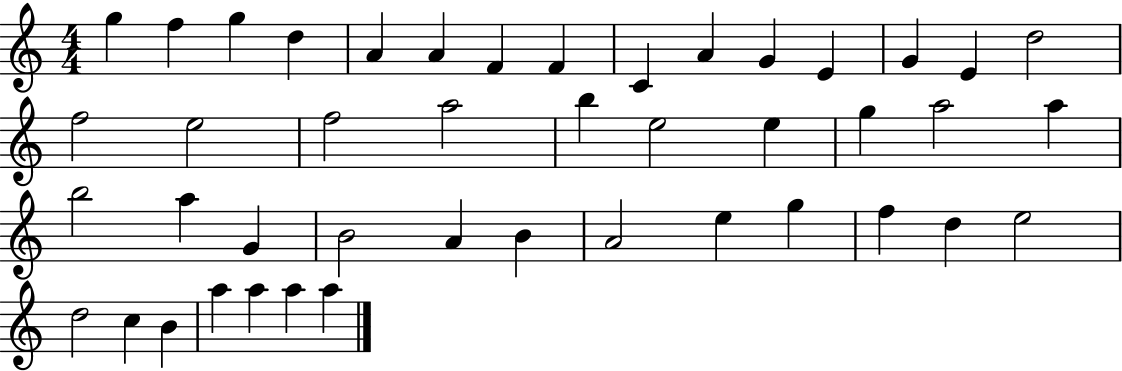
{
  \clef treble
  \numericTimeSignature
  \time 4/4
  \key c \major
  g''4 f''4 g''4 d''4 | a'4 a'4 f'4 f'4 | c'4 a'4 g'4 e'4 | g'4 e'4 d''2 | \break f''2 e''2 | f''2 a''2 | b''4 e''2 e''4 | g''4 a''2 a''4 | \break b''2 a''4 g'4 | b'2 a'4 b'4 | a'2 e''4 g''4 | f''4 d''4 e''2 | \break d''2 c''4 b'4 | a''4 a''4 a''4 a''4 | \bar "|."
}